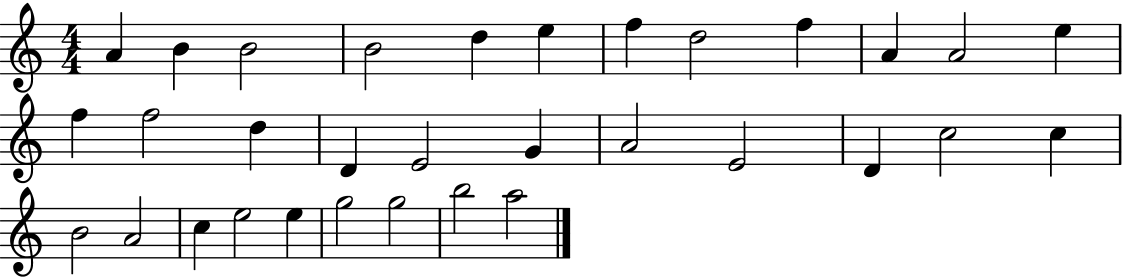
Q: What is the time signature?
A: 4/4